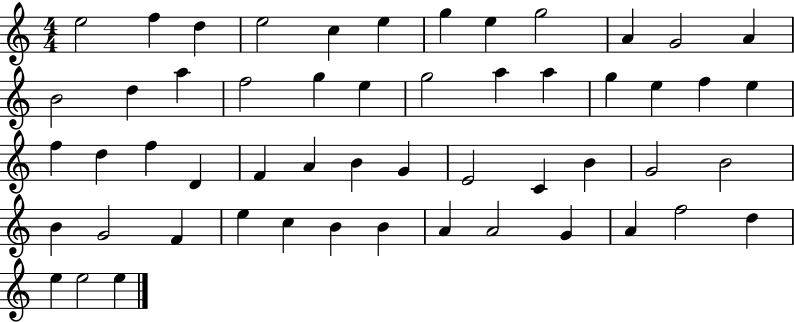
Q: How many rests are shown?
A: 0